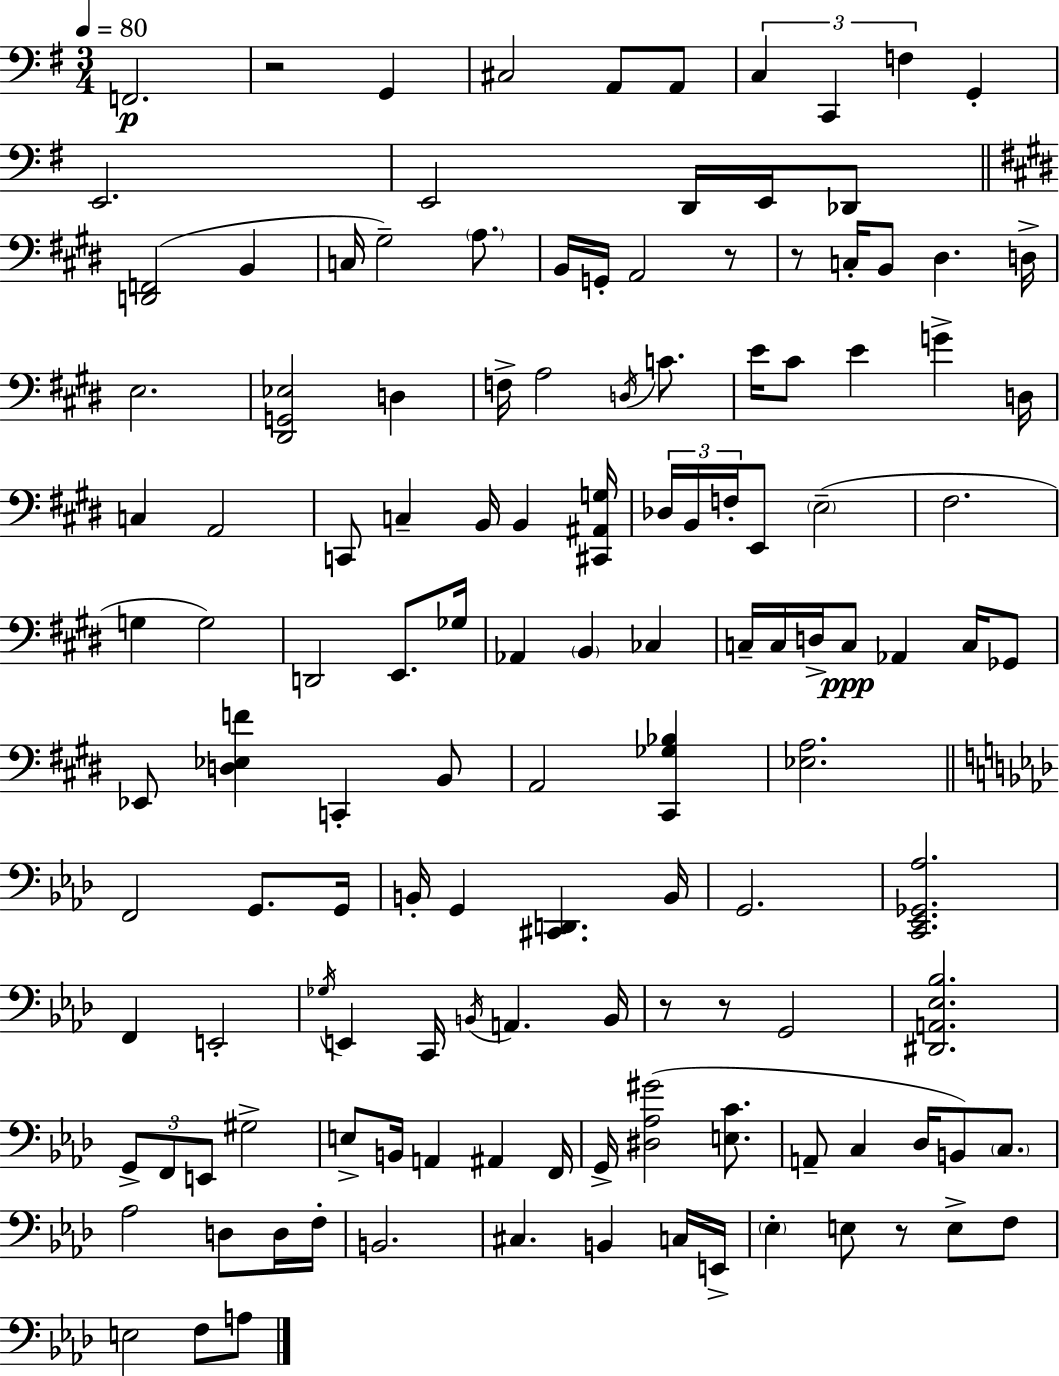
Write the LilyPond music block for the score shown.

{
  \clef bass
  \numericTimeSignature
  \time 3/4
  \key g \major
  \tempo 4 = 80
  f,2.\p | r2 g,4 | cis2 a,8 a,8 | \tuplet 3/2 { c4 c,4 f4 } g,4-. | \break e,2. | e,2 d,16 e,16 des,8 | \bar "||" \break \key e \major <d, f,>2( b,4 | c16 gis2--) \parenthesize a8. | b,16 g,16-. a,2 r8 | r8 c16-. b,8 dis4. d16-> | \break e2. | <dis, g, ees>2 d4 | f16-> a2 \acciaccatura { d16 } c'8. | e'16 cis'8 e'4 g'4-> d16 | \break c4 a,2 | c,8 c4-- b,16 b,4 <cis, ais, g>16 | \tuplet 3/2 { des16 b,16 f16-. } e,8 \parenthesize e2--( | fis2. | \break g4 g2) | d,2 e,8. ges16 | aes,4 \parenthesize b,4 ces4 | c16-- c16 d16-> c8\ppp aes,4 c16 ges,8 | \break ees,8 <d ees f'>4 c,4-. b,8 | a,2 <cis, ges bes>4 | <ees a>2. | \bar "||" \break \key f \minor f,2 g,8. g,16 | b,16-. g,4 <cis, d,>4. b,16 | g,2. | <c, ees, ges, aes>2. | \break f,4 e,2-. | \acciaccatura { ges16 } e,4 c,16 \acciaccatura { b,16 } a,4. b,16 | r8 r8 g,2 | <dis, a, ees bes>2. | \break \tuplet 3/2 { g,8-> f,8 e,8 } gis2-> | e8-> b,16 a,4 ais,4 f,16 | g,16-> <dis aes gis'>2( <e c'>8. | a,8-- c4 des16 b,8) \parenthesize c8. | \break aes2 d8 d16 f16-. | b,2. | cis4. b,4 c16 e,16-> | \parenthesize ees4-. e8 r8 e8-> f8 | \break e2 f8 a8 | \bar "|."
}